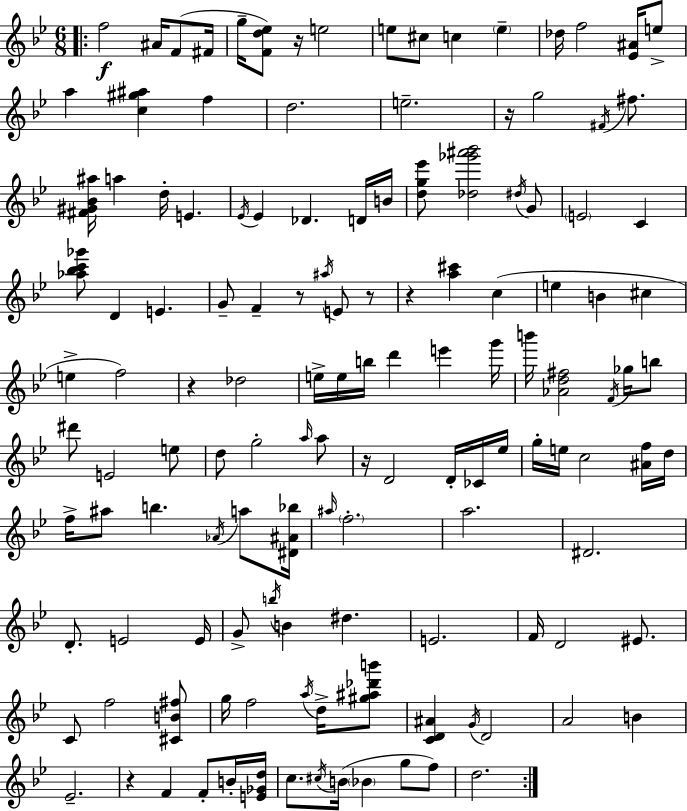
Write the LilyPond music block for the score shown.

{
  \clef treble
  \numericTimeSignature
  \time 6/8
  \key g \minor
  \repeat volta 2 { \bar ".|:" f''2\f ais'16 f'8( fis'16 | g''16-- <f' d'' ees''>8) r16 e''2 | e''8 cis''8 c''4 \parenthesize e''4-- | des''16 f''2 <ees' ais'>16 e''8-> | \break a''4 <c'' gis'' ais''>4 f''4 | d''2. | e''2.-- | r16 g''2 \acciaccatura { fis'16 } fis''8. | \break <fis' gis' bes' ais''>16 a''4 d''16-. e'4. | \acciaccatura { ees'16 } ees'4 des'4. d'16 b'16 | <d'' g'' ees'''>8 <des'' ges''' ais''' bes'''>2 \acciaccatura { dis''16 } g'8 | \parenthesize e'2 c'4 | \break <aes'' bes'' c''' ges'''>8 d'4 e'4. | g'8-- f'4-- r8 \acciaccatura { ais''16 } e'8 r8 | r4 <a'' cis'''>4 c''4( | e''4 b'4 cis''4 | \break e''4-> f''2) | r4 des''2 | e''16-> e''16 b''16 d'''4 e'''4 g'''16 | b'''16 <aes' d'' fis''>2 \acciaccatura { f'16 } ges''16 b''8 | \break dis'''8 e'2 e''8 | d''8 g''2-. \grace { a''16 } a''8 | r16 d'2 d'16-. ces'16 ees''16 | g''16-. e''16 c''2 <ais' f''>16 d''16 | \break f''16-> ais''8 b''4. \acciaccatura { aes'16 } a''8 <dis' ais' bes''>16 | \grace { ais''16 } \parenthesize f''2.-. | a''2. | dis'2. | \break d'8.-. e'2 e'16 | g'8-> \acciaccatura { b''16 } b'4 dis''4. | e'2. | f'16 d'2 eis'8. | \break c'8 f''2 <cis' b' fis''>8 | g''16 f''2 \acciaccatura { a''16 } d''16-> <gis'' ais'' des''' b'''>8 | <c' d' ais'>4 \acciaccatura { g'16 } d'2 | a'2 b'4 | \break ees'2.-- | r4 f'4 f'8-. b'16-. <e' ges' d''>16 | c''8. \acciaccatura { cis''16 } b'16( \parenthesize bes'4 g''8 f''8) | d''2. | \break }
}